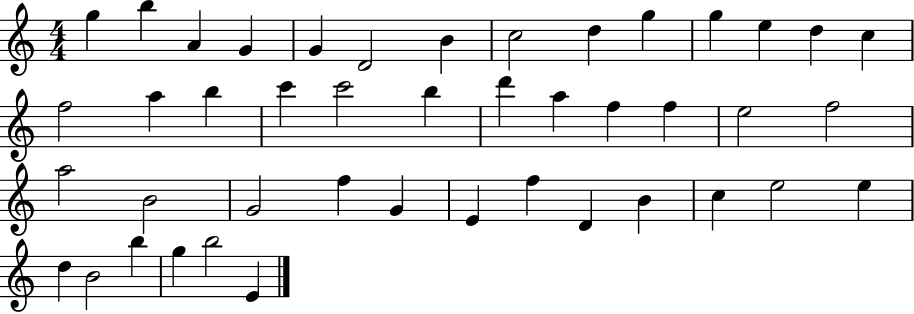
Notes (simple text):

G5/q B5/q A4/q G4/q G4/q D4/h B4/q C5/h D5/q G5/q G5/q E5/q D5/q C5/q F5/h A5/q B5/q C6/q C6/h B5/q D6/q A5/q F5/q F5/q E5/h F5/h A5/h B4/h G4/h F5/q G4/q E4/q F5/q D4/q B4/q C5/q E5/h E5/q D5/q B4/h B5/q G5/q B5/h E4/q